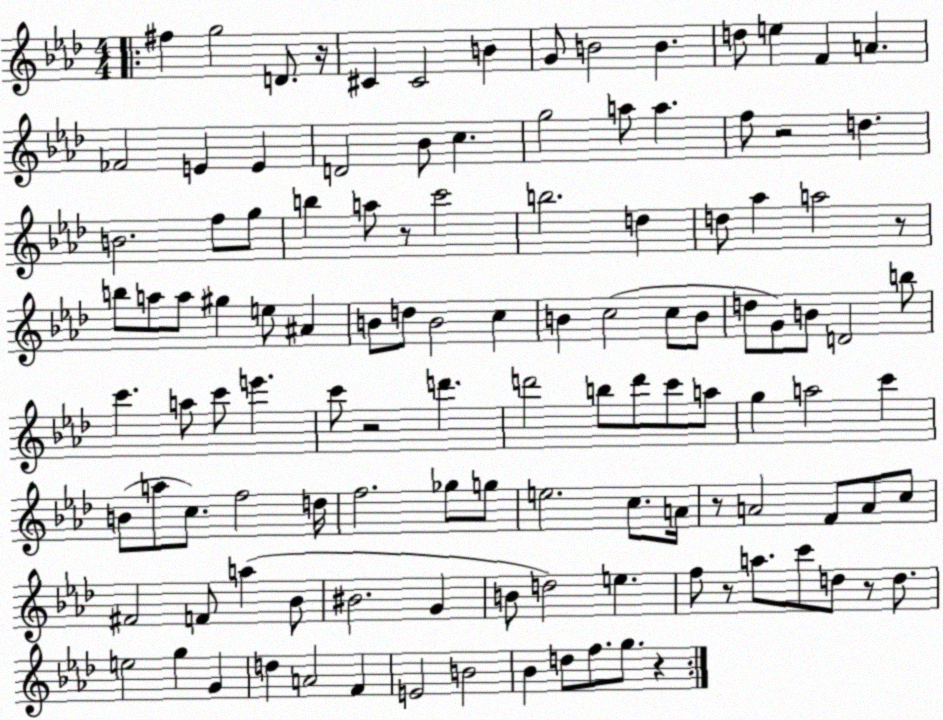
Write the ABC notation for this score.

X:1
T:
M:4/4
L:1/8
K:Ab
|: ^f2 g4 =D3/2 z/2 | ^C2 ^C4 =B2 | G =B4 =B3 | =d =e2 F2 =A3 |
_F4 =E2 =E2 | =D4 B c3 | g4 =a =a3 | f z4 =d3 |
=B6 f g | =b2 =a z c'4 | =b6 =d2 | =d a2 =a4 z |
=b =a =a ^g2 =e ^A2 | =B =d =B4 c2 | =B2 (c4 c =B | =d G) =B =D4 =b |
c'3 =a c' =e'3 | c' z4 =d'3 | =d'4 =b =d' c' =a | g2 =a4 c'2 |
(=B =a c3/2) f4 =d/2 | f6 _g =g | =e6 c3/2 =A/2 | z =A4 F =A c |
^F4 =F (=a2 B | ^B6 G2 | =B =d4) =e3 | f z =a3/2 c' =d z =d3/2 |
=e4 g2 G2 | =d2 =A4 F2 | =E4 =B4 | B2 =d f3/2 g3/2 z2 :|